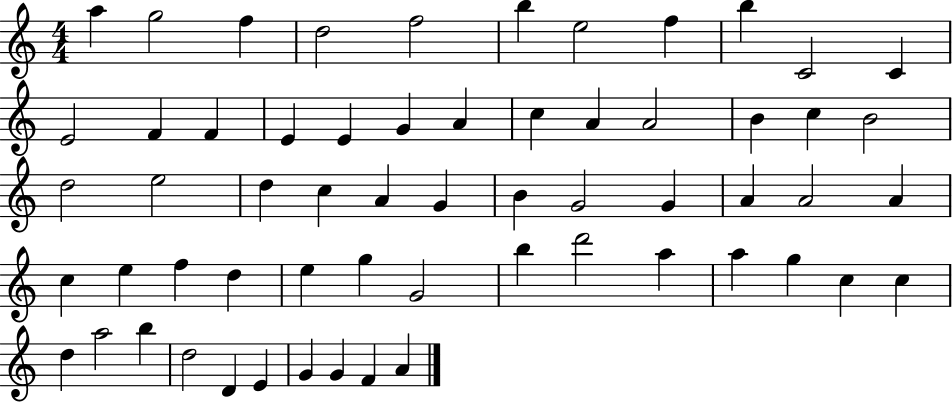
A5/q G5/h F5/q D5/h F5/h B5/q E5/h F5/q B5/q C4/h C4/q E4/h F4/q F4/q E4/q E4/q G4/q A4/q C5/q A4/q A4/h B4/q C5/q B4/h D5/h E5/h D5/q C5/q A4/q G4/q B4/q G4/h G4/q A4/q A4/h A4/q C5/q E5/q F5/q D5/q E5/q G5/q G4/h B5/q D6/h A5/q A5/q G5/q C5/q C5/q D5/q A5/h B5/q D5/h D4/q E4/q G4/q G4/q F4/q A4/q